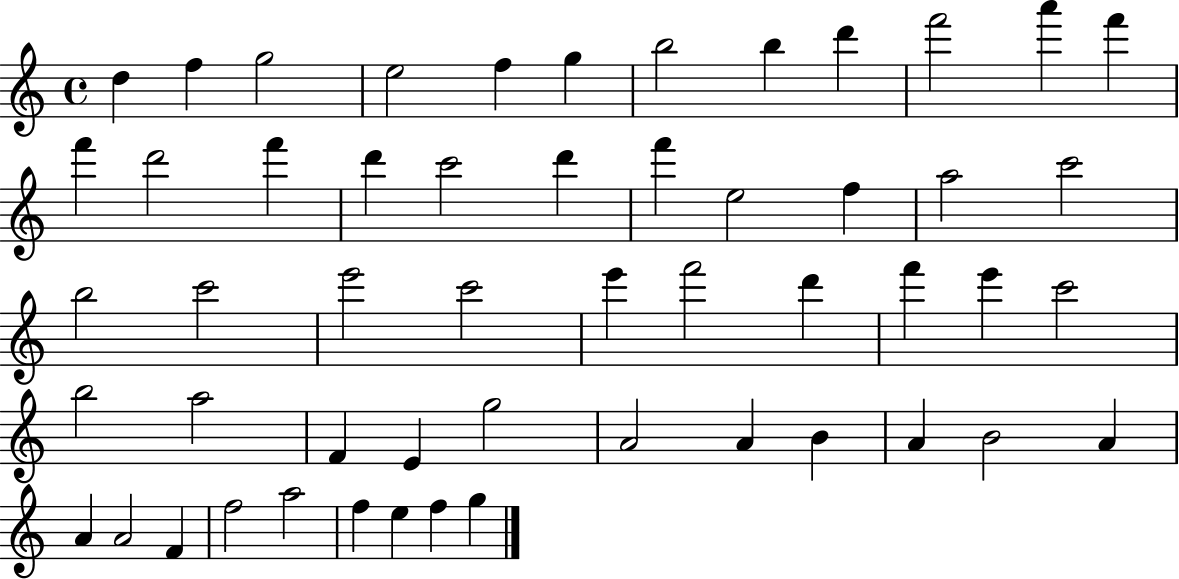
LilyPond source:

{
  \clef treble
  \time 4/4
  \defaultTimeSignature
  \key c \major
  d''4 f''4 g''2 | e''2 f''4 g''4 | b''2 b''4 d'''4 | f'''2 a'''4 f'''4 | \break f'''4 d'''2 f'''4 | d'''4 c'''2 d'''4 | f'''4 e''2 f''4 | a''2 c'''2 | \break b''2 c'''2 | e'''2 c'''2 | e'''4 f'''2 d'''4 | f'''4 e'''4 c'''2 | \break b''2 a''2 | f'4 e'4 g''2 | a'2 a'4 b'4 | a'4 b'2 a'4 | \break a'4 a'2 f'4 | f''2 a''2 | f''4 e''4 f''4 g''4 | \bar "|."
}